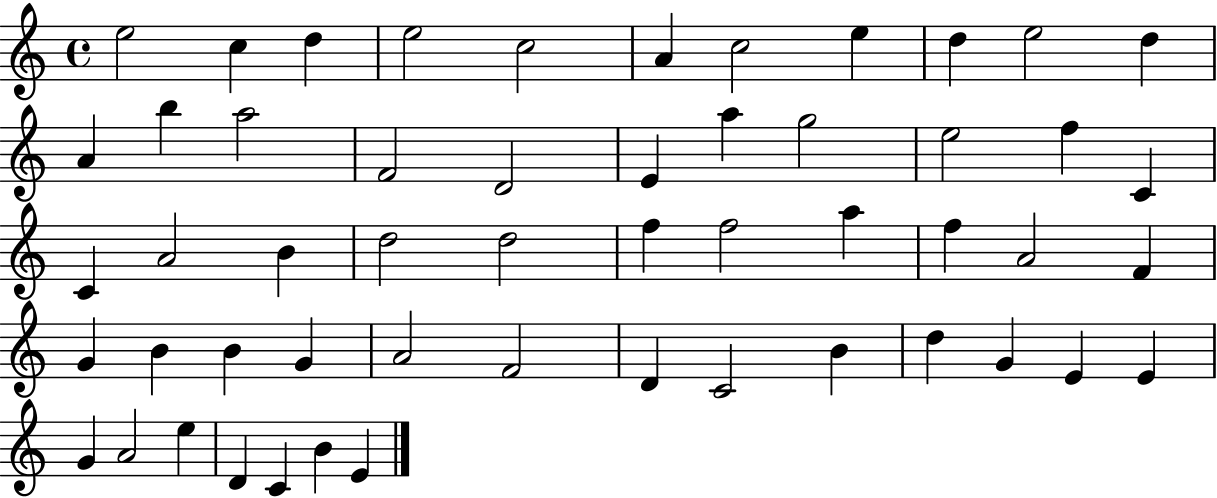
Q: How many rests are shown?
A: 0